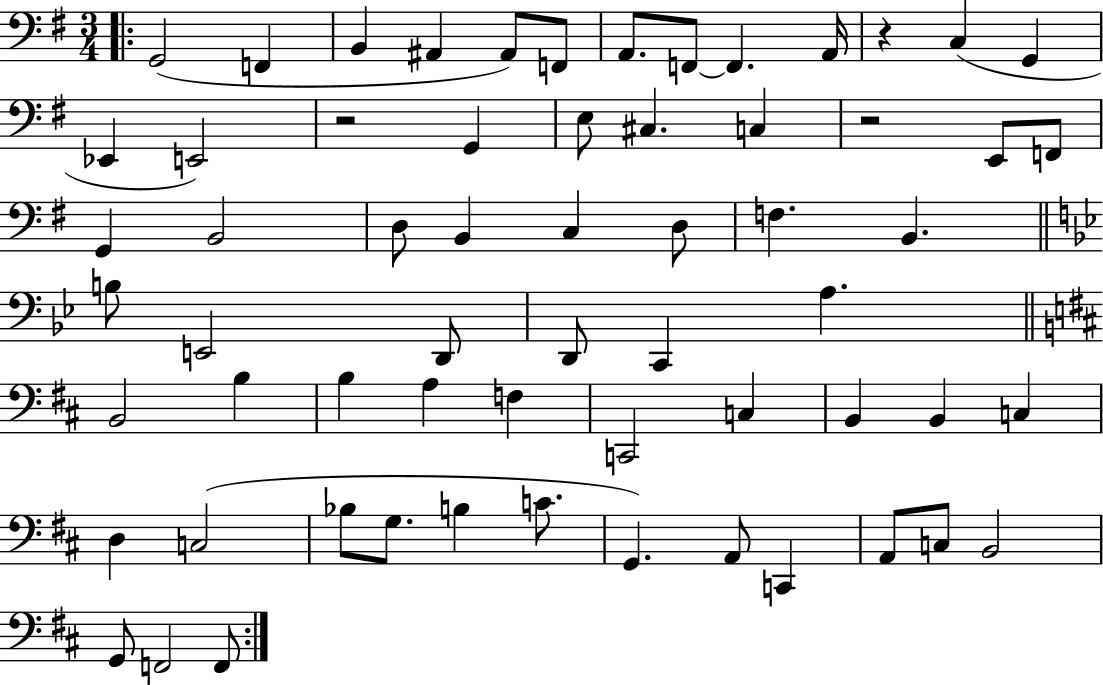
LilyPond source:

{
  \clef bass
  \numericTimeSignature
  \time 3/4
  \key g \major
  \repeat volta 2 { \bar ".|:" g,2( f,4 | b,4 ais,4 ais,8) f,8 | a,8. f,8~ f,4. a,16 | r4 c4( g,4 | \break ees,4 e,2) | r2 g,4 | e8 cis4. c4 | r2 e,8 f,8 | \break g,4 b,2 | d8 b,4 c4 d8 | f4. b,4. | \bar "||" \break \key bes \major b8 e,2 d,8 | d,8 c,4 a4. | \bar "||" \break \key d \major b,2 b4 | b4 a4 f4 | c,2 c4 | b,4 b,4 c4 | \break d4 c2( | bes8 g8. b4 c'8. | g,4.) a,8 c,4 | a,8 c8 b,2 | \break g,8 f,2 f,8 | }
}